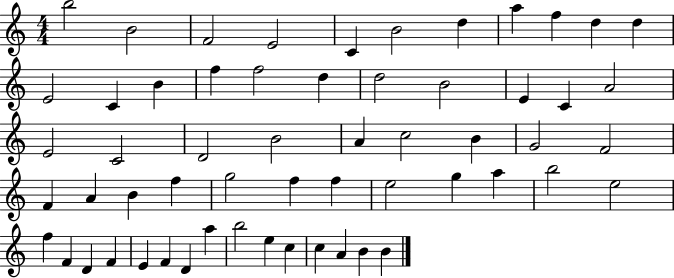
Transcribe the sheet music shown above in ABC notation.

X:1
T:
M:4/4
L:1/8
K:C
b4 B4 | F4 E4 | C2 B4 d2 | a2 f2 d2 d2 |
E4 C2 B2 | f2 f4 d2 | d4 B4 | E2 C2 A4 |
E4 C4 | D4 B4 | A2 c4 B2 | G4 F4 |
F2 A2 B2 f2 | g4 f2 f2 | e4 g2 a2 | b4 e4 |
f2 F2 D2 F2 | E2 F2 D2 a2 | b4 e2 c2 | c2 A2 B2 B2 |]